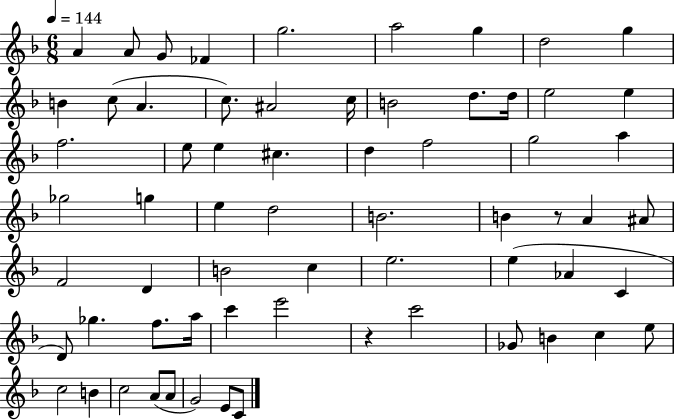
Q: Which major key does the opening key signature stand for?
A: F major